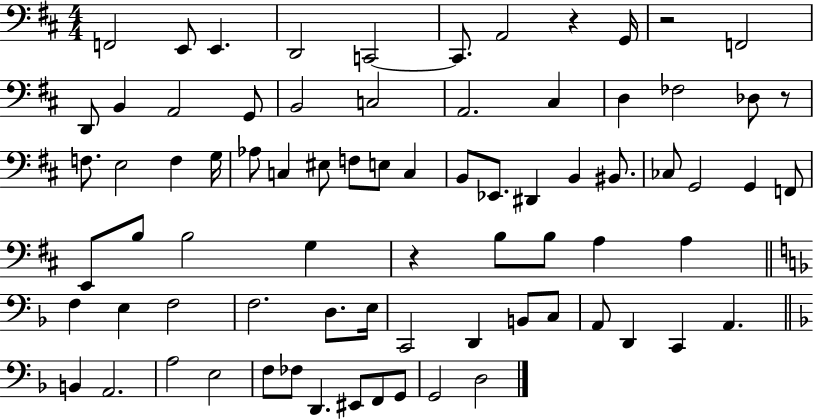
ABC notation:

X:1
T:
M:4/4
L:1/8
K:D clef=bass
=F,,4 E,, E,,3 | D,,4 =C,,4- | =C,,3/2 A,,4 z2 G,,/2 | z4 =F,,4 |
D,, B,,2 A,,4 G,, | B,,4 =C,4 | A,,6 C,2 | D,2 _F,4 _D, z |
=F,3/2 E,4 =F,2 G,/2 | _A, =C,2 ^E, =F, =E, =C,2 | B,, _E,,3/2 ^D,,2 B,,2 ^B,,3/2 | _C, G,,4 G,,2 =F,, |
E,, B, B,4 G,2 | z2 B, B, A,2 A,2 ||
K:Dm clef=bass
F,2 E,2 F,4 | F,6 D,3/2 E,/2 | C,,4 D,,2 =B,, C, | A,, D,,2 C,,2 A,,3 ||
K:F clef=bass
=B,,2 A,,6 | A,4 E,4 | F, _F, D,,3 ^E,, =F,, G,, | G,,4 D,4 |]